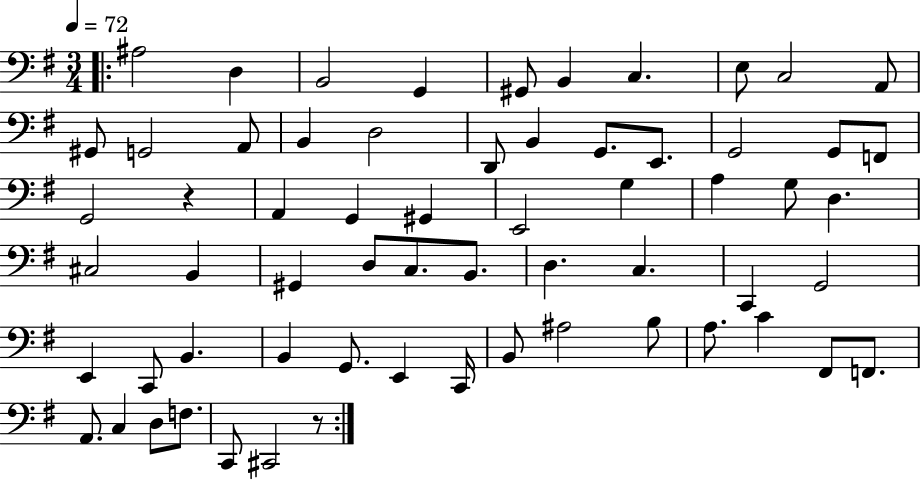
A#3/h D3/q B2/h G2/q G#2/e B2/q C3/q. E3/e C3/h A2/e G#2/e G2/h A2/e B2/q D3/h D2/e B2/q G2/e. E2/e. G2/h G2/e F2/e G2/h R/q A2/q G2/q G#2/q E2/h G3/q A3/q G3/e D3/q. C#3/h B2/q G#2/q D3/e C3/e. B2/e. D3/q. C3/q. C2/q G2/h E2/q C2/e B2/q. B2/q G2/e. E2/q C2/s B2/e A#3/h B3/e A3/e. C4/q F#2/e F2/e. A2/e. C3/q D3/e F3/e. C2/e C#2/h R/e